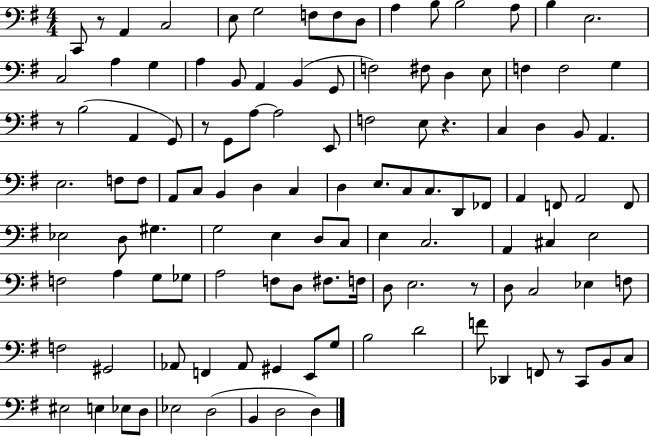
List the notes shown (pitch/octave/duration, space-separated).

C2/e R/e A2/q C3/h E3/e G3/h F3/e F3/e D3/e A3/q B3/e B3/h A3/e B3/q E3/h. C3/h A3/q G3/q A3/q B2/e A2/q B2/q G2/e F3/h F#3/e D3/q E3/e F3/q F3/h G3/q R/e B3/h A2/q G2/e R/e G2/e A3/e A3/h E2/e F3/h E3/e R/q. C3/q D3/q B2/e A2/q. E3/h. F3/e F3/e A2/e C3/e B2/q D3/q C3/q D3/q E3/e. C3/e C3/e. D2/e Fb2/e A2/q F2/e A2/h F2/e Eb3/h D3/e G#3/q. G3/h E3/q D3/e C3/e E3/q C3/h. A2/q C#3/q E3/h F3/h A3/q G3/e Gb3/e A3/h F3/e D3/e F#3/e. F3/s D3/e E3/h. R/e D3/e C3/h Eb3/q F3/e F3/h G#2/h Ab2/e F2/q Ab2/e G#2/q E2/e G3/e B3/h D4/h F4/e Db2/q F2/e R/e C2/e B2/e C3/e E#3/h E3/q Eb3/e D3/e Eb3/h D3/h B2/q D3/h D3/q